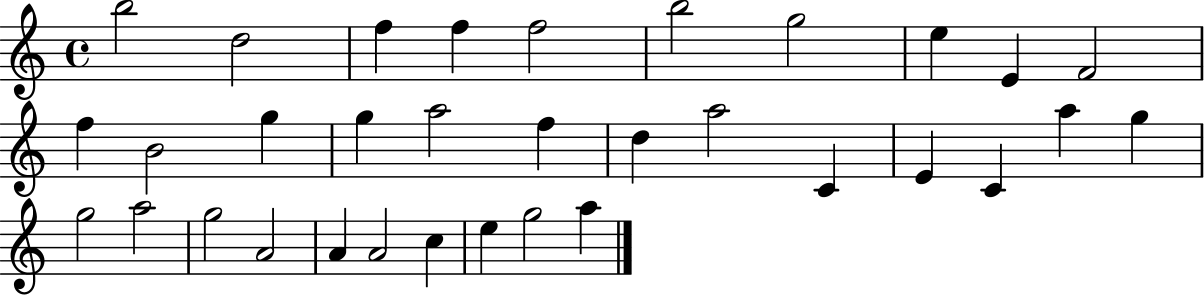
X:1
T:
M:C
L:1/8
K:C
b4 d4 | f2 f2 f4 | b4 g4 | e2 E2 F4 |
f2 B4 g2 | g2 a4 f2 | d2 a4 C2 | E2 C2 a2 g2 |
g4 a4 | g4 A4 | A2 A4 c2 | e2 g4 a2 |]